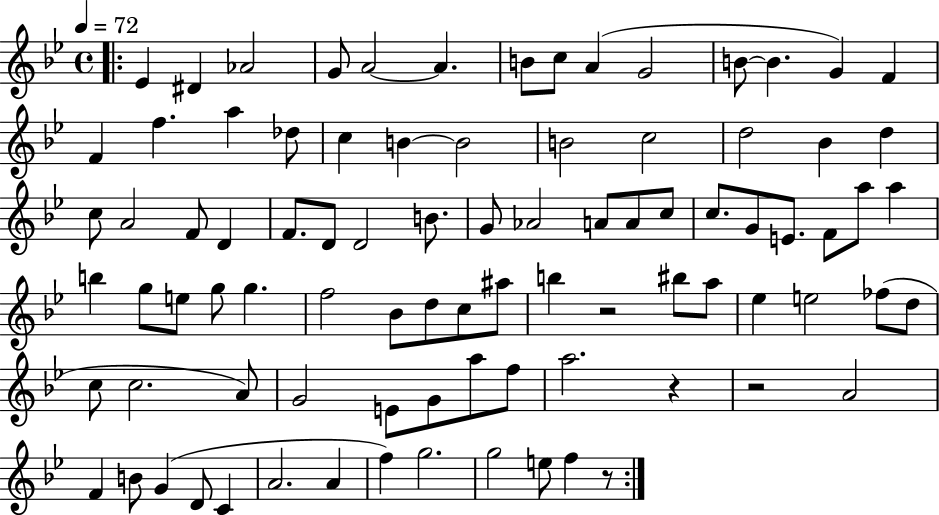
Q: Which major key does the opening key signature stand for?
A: Bb major